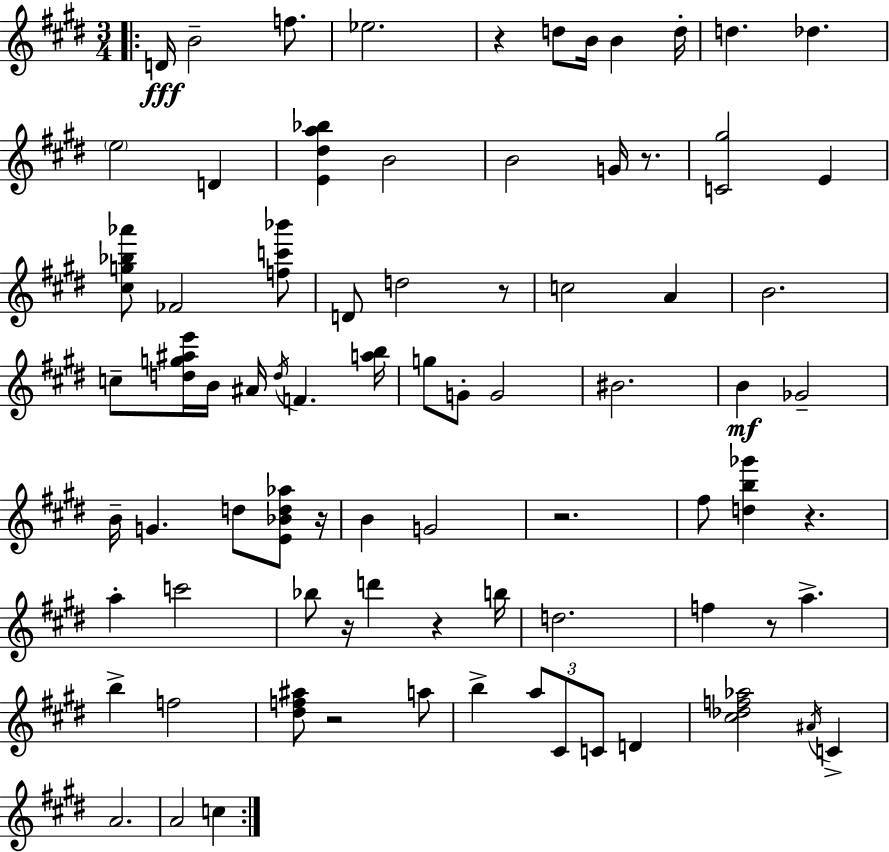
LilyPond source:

{
  \clef treble
  \numericTimeSignature
  \time 3/4
  \key e \major
  \repeat volta 2 { \bar ".|:" d'16\fff b'2-- f''8. | ees''2. | r4 d''8 b'16 b'4 d''16-. | d''4. des''4. | \break \parenthesize e''2 d'4 | <e' dis'' a'' bes''>4 b'2 | b'2 g'16 r8. | <c' gis''>2 e'4 | \break <cis'' g'' bes'' aes'''>8 fes'2 <f'' c''' bes'''>8 | d'8 d''2 r8 | c''2 a'4 | b'2. | \break c''8-- <d'' g'' ais'' e'''>16 b'16 ais'16 \acciaccatura { d''16 } f'4. <a'' b''>16 | g''8 g'8-. g'2 | bis'2. | b'4\mf ges'2-- | \break b'16-- g'4. d''8 <e' bes' d'' aes''>8 r16 | b'4 g'2 | r2. | fis''8 <d'' b'' ges'''>4 r4. | \break a''4-. c'''2 | bes''8 r16 d'''4 r4 b''16 | d''2. | f''4 r8 a''4.-> | \break b''4-> f''2 | <dis'' f'' ais''>8 r2 a''8 | b''4-> \tuplet 3/2 { a''8 cis'8 c'8 } d'4 | <cis'' des'' f'' aes''>2 \acciaccatura { ais'16 } c'4-> | \break a'2. | a'2 c''4 | }
}